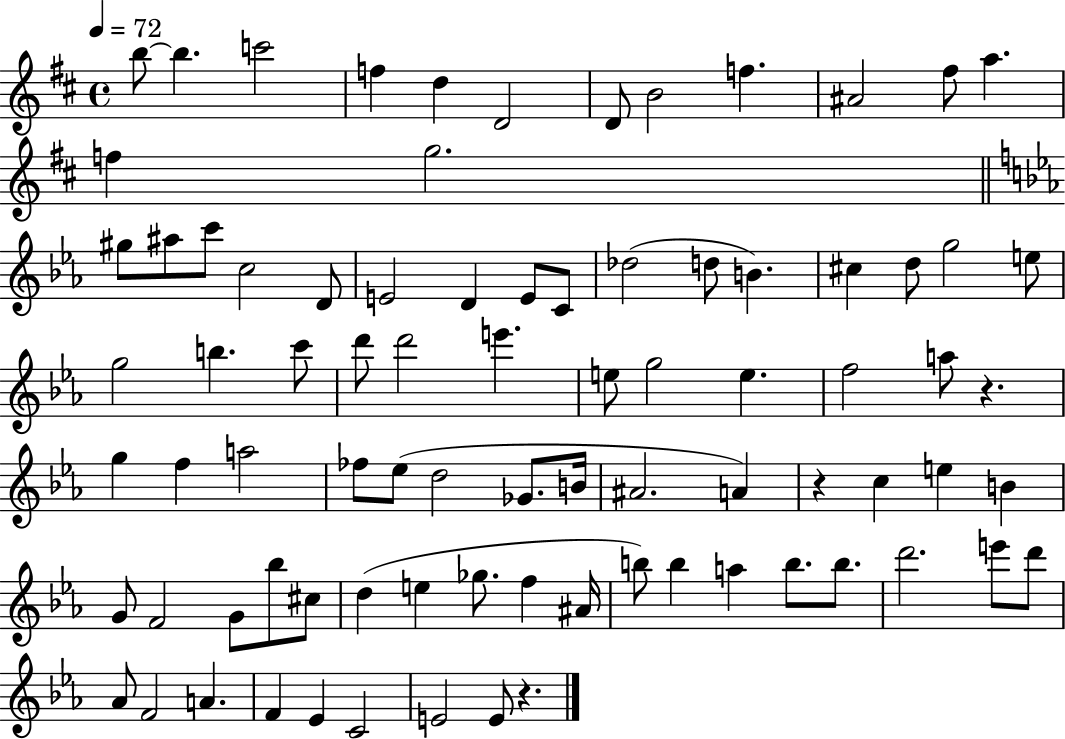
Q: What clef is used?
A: treble